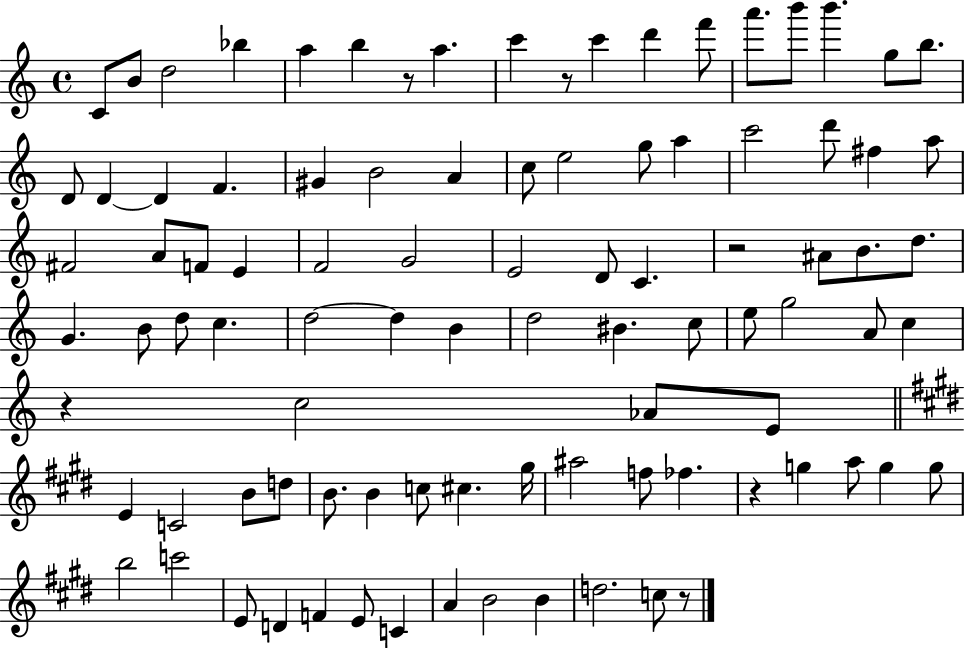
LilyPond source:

{
  \clef treble
  \time 4/4
  \defaultTimeSignature
  \key c \major
  c'8 b'8 d''2 bes''4 | a''4 b''4 r8 a''4. | c'''4 r8 c'''4 d'''4 f'''8 | a'''8. b'''8 b'''4. g''8 b''8. | \break d'8 d'4~ d'4 f'4. | gis'4 b'2 a'4 | c''8 e''2 g''8 a''4 | c'''2 d'''8 fis''4 a''8 | \break fis'2 a'8 f'8 e'4 | f'2 g'2 | e'2 d'8 c'4. | r2 ais'8 b'8. d''8. | \break g'4. b'8 d''8 c''4. | d''2~ d''4 b'4 | d''2 bis'4. c''8 | e''8 g''2 a'8 c''4 | \break r4 c''2 aes'8 e'8 | \bar "||" \break \key e \major e'4 c'2 b'8 d''8 | b'8. b'4 c''8 cis''4. gis''16 | ais''2 f''8 fes''4. | r4 g''4 a''8 g''4 g''8 | \break b''2 c'''2 | e'8 d'4 f'4 e'8 c'4 | a'4 b'2 b'4 | d''2. c''8 r8 | \break \bar "|."
}